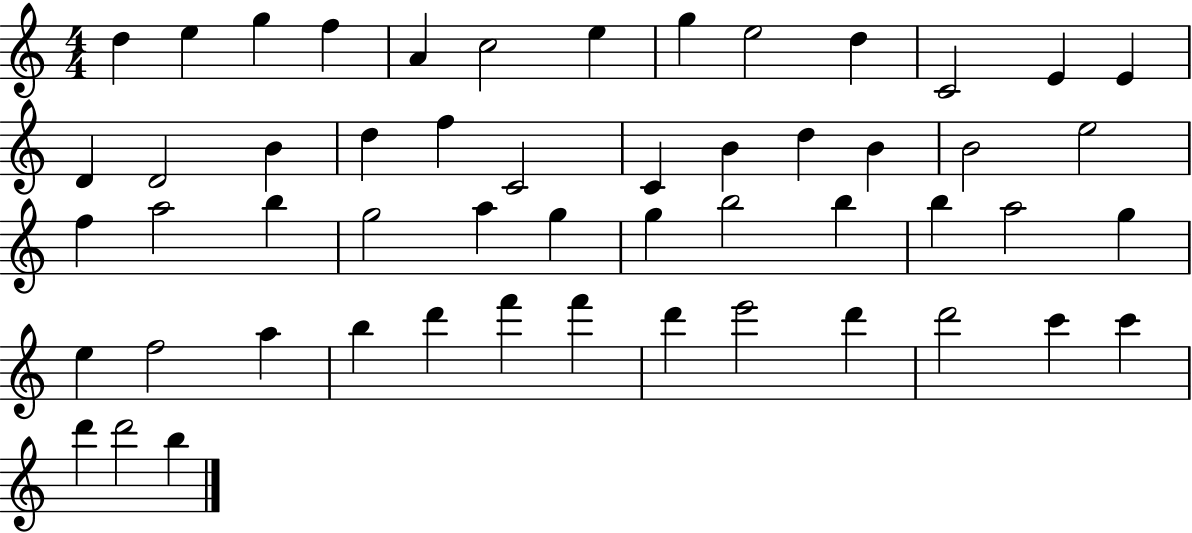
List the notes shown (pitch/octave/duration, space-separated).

D5/q E5/q G5/q F5/q A4/q C5/h E5/q G5/q E5/h D5/q C4/h E4/q E4/q D4/q D4/h B4/q D5/q F5/q C4/h C4/q B4/q D5/q B4/q B4/h E5/h F5/q A5/h B5/q G5/h A5/q G5/q G5/q B5/h B5/q B5/q A5/h G5/q E5/q F5/h A5/q B5/q D6/q F6/q F6/q D6/q E6/h D6/q D6/h C6/q C6/q D6/q D6/h B5/q